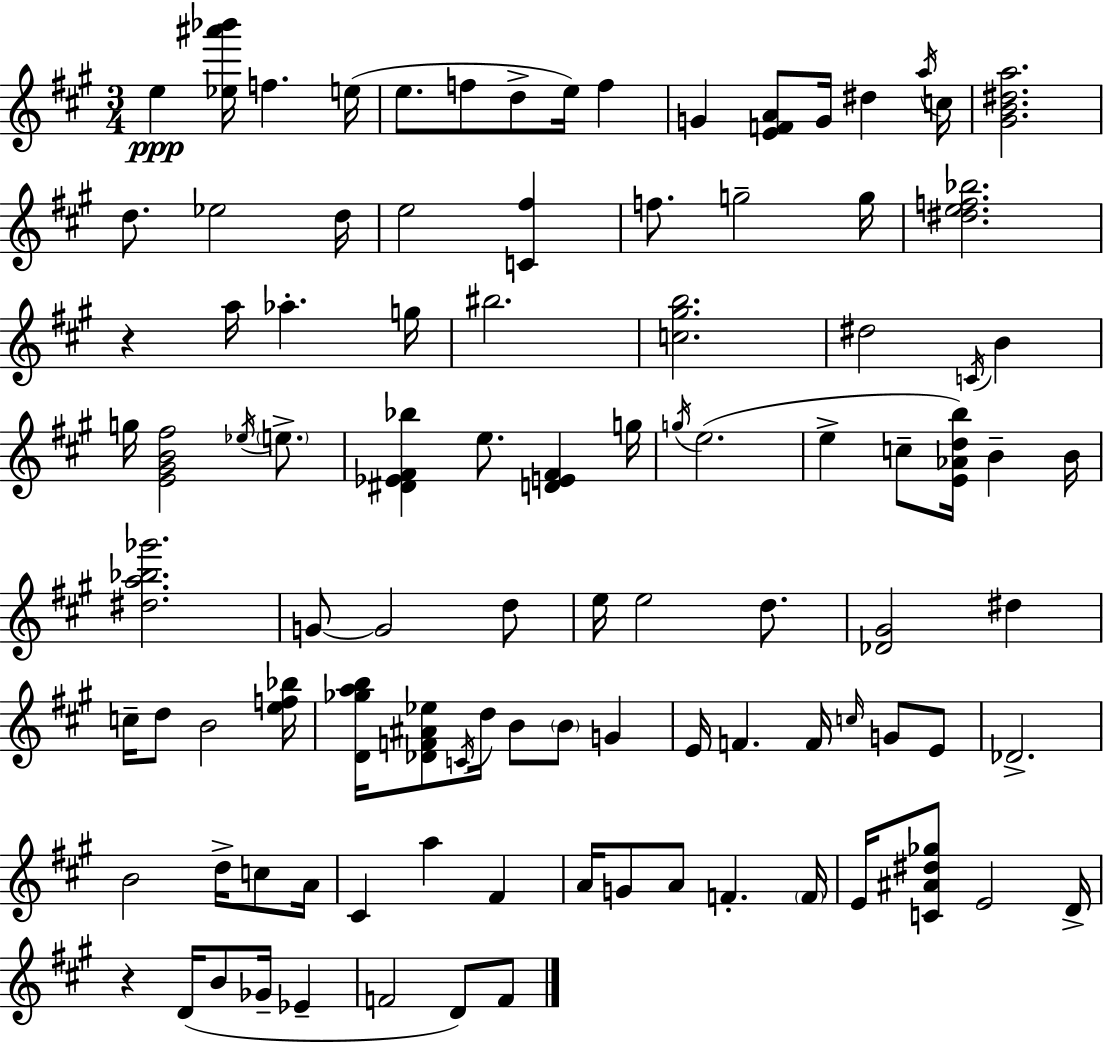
E5/q [Eb5,A#6,Bb6]/s F5/q. E5/s E5/e. F5/e D5/e E5/s F5/q G4/q [E4,F4,A4]/e G4/s D#5/q {A5/s} C5/s [G#4,B4,D#5,A5]/h. D5/e. Eb5/h D5/s E5/h [C4,F#5]/q F5/e. G5/h G5/s [D#5,E5,F5,Bb5]/h. R/q A5/s Ab5/q. G5/s B#5/h. [C5,G#5,B5]/h. D#5/h {C4/s} B4/q G5/s [E4,G#4,B4,F#5]/h {Eb5/s} E5/e. [D#4,Eb4,F#4,Bb5]/q E5/e. [D4,E4,F#4]/q G5/s {G5/s} E5/h. E5/q C5/e [E4,Ab4,D5,B5]/s B4/q B4/s [D#5,A5,Bb5,Gb6]/h. G4/e G4/h D5/e E5/s E5/h D5/e. [Db4,G#4]/h D#5/q C5/s D5/e B4/h [E5,F5,Bb5]/s [D4,Gb5,A5,B5]/s [Db4,F4,A#4,Eb5]/e {C4/s} D5/s B4/e B4/e G4/q E4/s F4/q. F4/s {C5/s} G4/e E4/e Db4/h. B4/h D5/s C5/e A4/s C#4/q A5/q F#4/q A4/s G4/e A4/e F4/q. F4/s E4/s [C4,A#4,D#5,Gb5]/e E4/h D4/s R/q D4/s B4/e Gb4/s Eb4/q F4/h D4/e F4/e